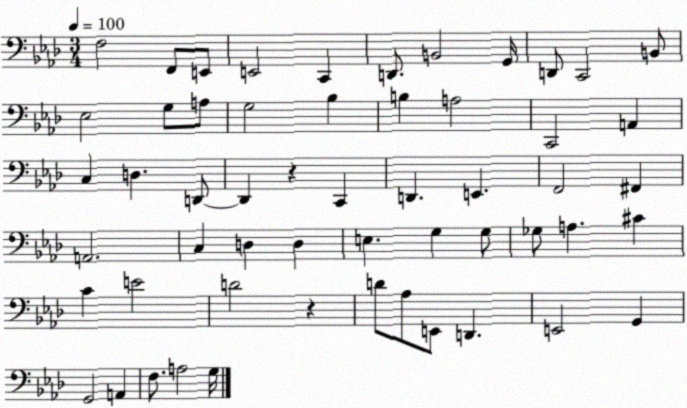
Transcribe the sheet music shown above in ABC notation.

X:1
T:
M:3/4
L:1/8
Q:1/4=100
K:Ab clef=bass
F,4 F,, =E,, | =E,,4 C,,2 | =D,,3/2 =B,,4 G,,/2 | =D,, C,,4 =B,, |
E,4 G, =A, | G,4 B,2 | =B,2 =A,4 | C,,4 =A,,2 |
C,2 =D,3 =D,,- | =D,,2 z2 C,,2 | =D,,3 =E,,3 | F,,4 ^F,,2 |
=A,,6 | C,2 =D,2 =D,2 | =E,3 G,2 G, | _G, =A,3 ^C2 |
C2 =E4 | =D4 z2 | =D A, =E,, =D,,3 | =E,,4 G,,2 |
G,,4 =A,,2 | F,3/2 =A,4 G,/2 |]